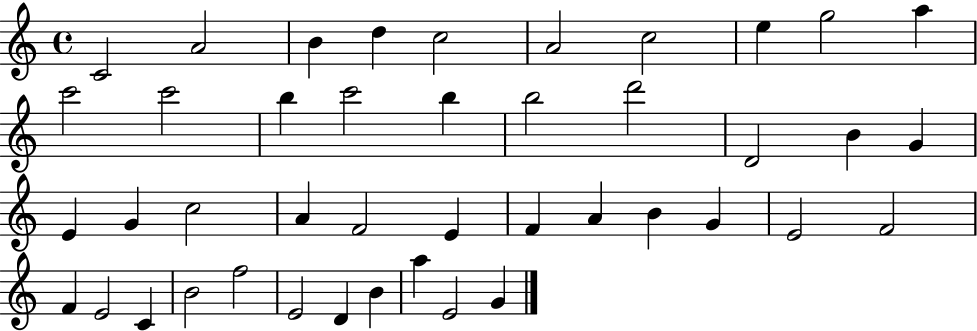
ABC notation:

X:1
T:
M:C
L:1/8
K:C
C4 A4 | B2 d2 c4 | A4 c4 | e2 g4 a2 |
c'4 c'4 | b2 c'4 b2 | b4 d'4 | D4 B2 G2 |
E2 G2 c4 | A2 F4 E2 | F2 A2 B2 G2 | E4 F4 |
F2 E4 C2 | B4 f4 | E4 D2 B2 | a2 E4 G2 |]